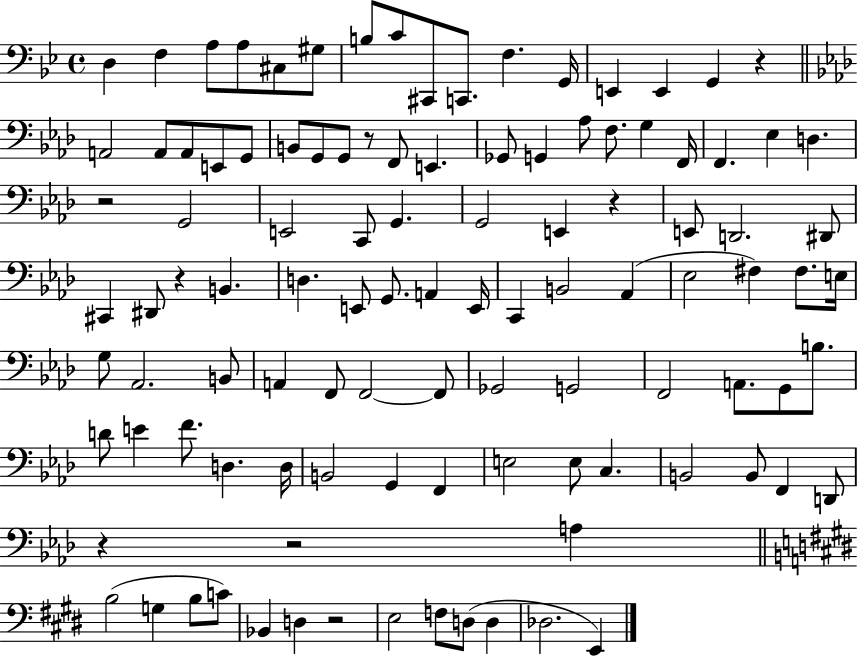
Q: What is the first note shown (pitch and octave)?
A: D3